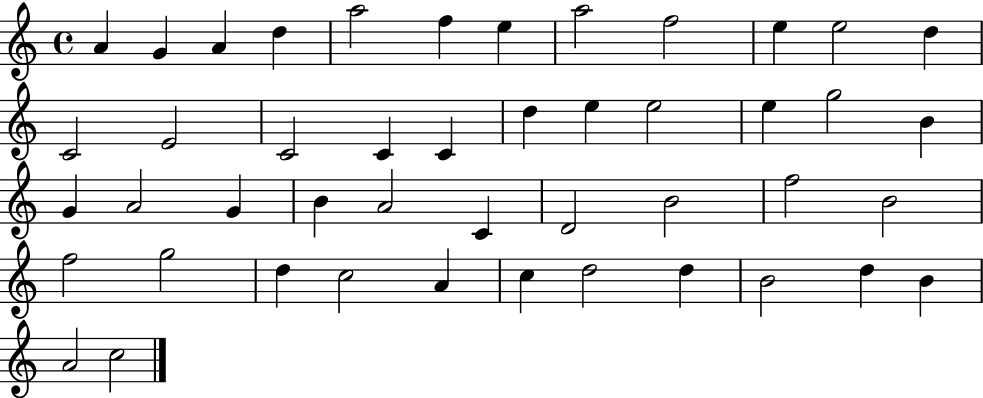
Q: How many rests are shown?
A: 0